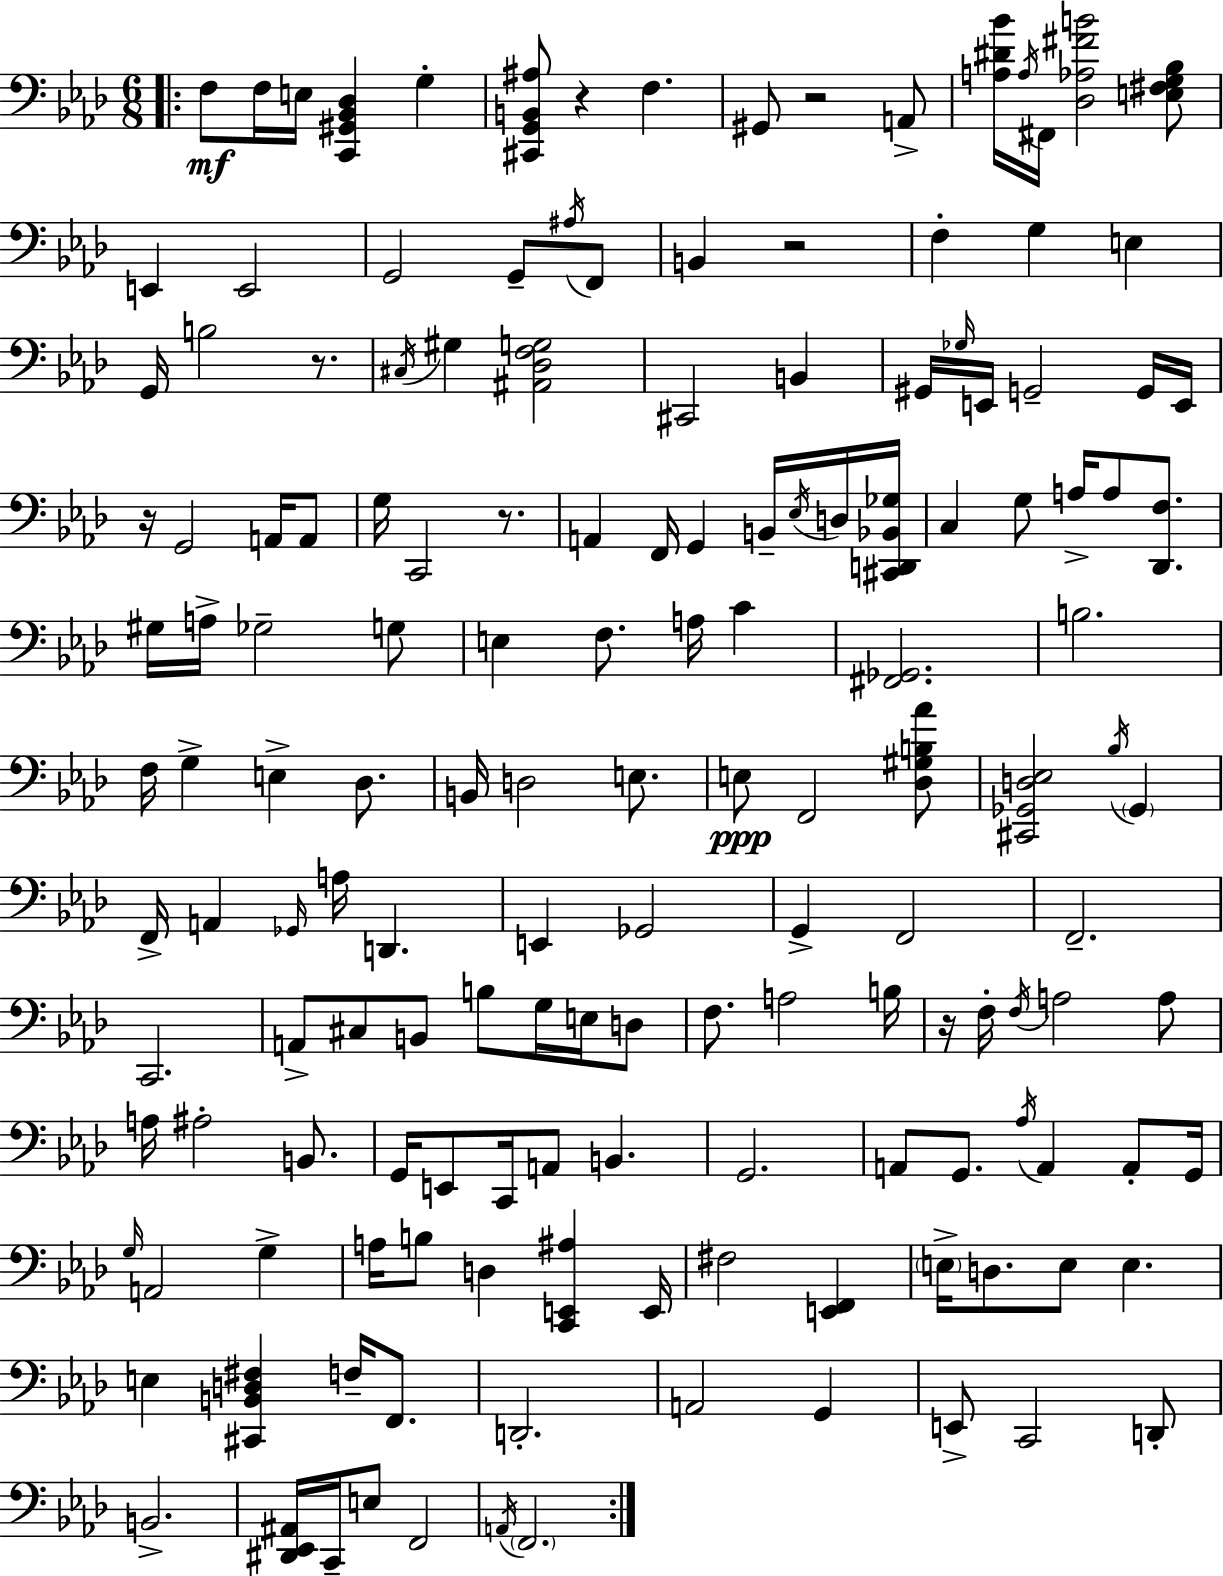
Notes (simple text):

F3/e F3/s E3/s [C2,G#2,Bb2,Db3]/q G3/q [C#2,G2,B2,A#3]/e R/q F3/q. G#2/e R/h A2/e [A3,D#4,Bb4]/s {A3/s} F#2/s [Db3,Ab3,F#4,B4]/h [E3,F#3,G3,Bb3]/e E2/q E2/h G2/h G2/e {A#3/s} F2/e B2/q R/h F3/q G3/q E3/q G2/s B3/h R/e. {C#3/s} G#3/q [A#2,Db3,F3,G3]/h C#2/h B2/q G#2/s {Gb3/s} E2/s G2/h G2/s E2/s R/s G2/h A2/s A2/e G3/s C2/h R/e. A2/q F2/s G2/q B2/s {Eb3/s} D3/s [C#2,D2,Bb2,Gb3]/s C3/q G3/e A3/s A3/e [Db2,F3]/e. G#3/s A3/s Gb3/h G3/e E3/q F3/e. A3/s C4/q [F#2,Gb2]/h. B3/h. F3/s G3/q E3/q Db3/e. B2/s D3/h E3/e. E3/e F2/h [Db3,G#3,B3,Ab4]/e [C#2,Gb2,D3,Eb3]/h {Bb3/s} Gb2/q F2/s A2/q {Gb2/s} A3/s D2/q. E2/q Gb2/h G2/q F2/h F2/h. C2/h. A2/e C#3/e B2/e B3/e G3/s E3/s D3/e F3/e. A3/h B3/s R/s F3/s {F3/s} A3/h A3/e A3/s A#3/h B2/e. G2/s E2/e C2/s A2/e B2/q. G2/h. A2/e G2/e. {Ab3/s} A2/q A2/e G2/s {G3/s} A2/h G3/q A3/s B3/e D3/q [C2,E2,A#3]/q E2/s F#3/h [E2,F2]/q E3/s D3/e. E3/e E3/q. E3/q [C#2,B2,D3,F#3]/q F3/s F2/e. D2/h. A2/h G2/q E2/e C2/h D2/e B2/h. [D#2,Eb2,A#2]/s C2/s E3/e F2/h {A2/s} F2/h.